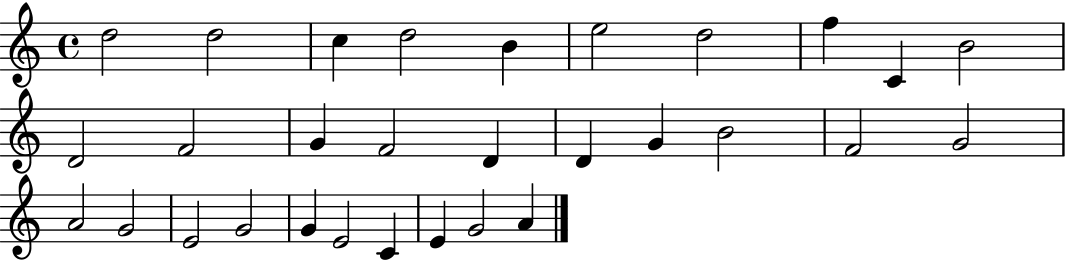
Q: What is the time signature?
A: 4/4